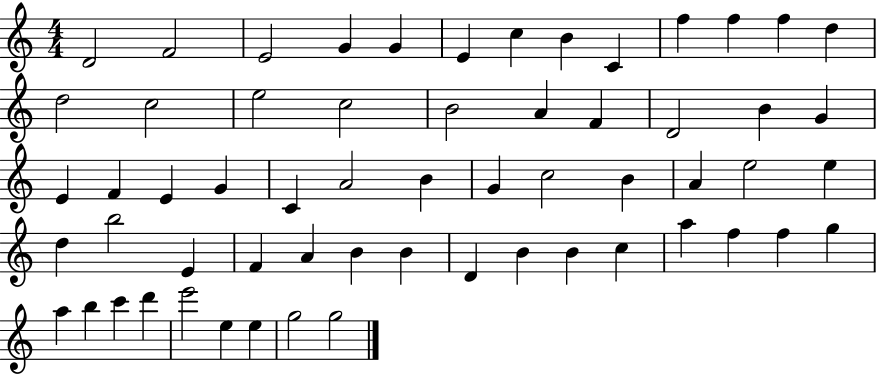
X:1
T:
M:4/4
L:1/8
K:C
D4 F4 | E4 G2 G2 | E2 c2 B2 C2 | f2 f2 f2 d2 |
d4 c4 | e4 c4 | B4 A2 F2 | D4 B2 G2 |
E2 F2 E2 G2 | C2 A4 B2 | G2 c4 B2 | A2 e4 e2 |
d2 b4 E2 | F2 A2 B2 B2 | D2 B2 B2 c2 | a2 f2 f2 g2 |
a2 b2 c'2 d'2 | e'4 e2 e2 | g4 g4 |]